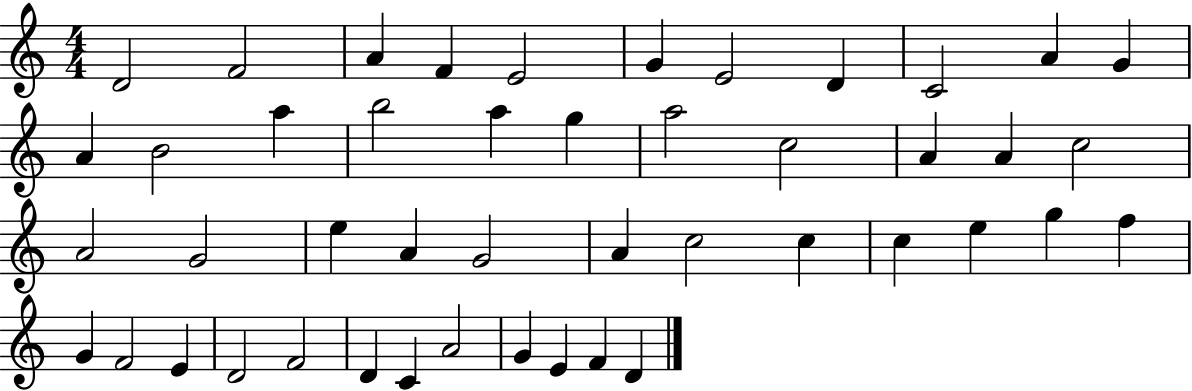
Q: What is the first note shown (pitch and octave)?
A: D4